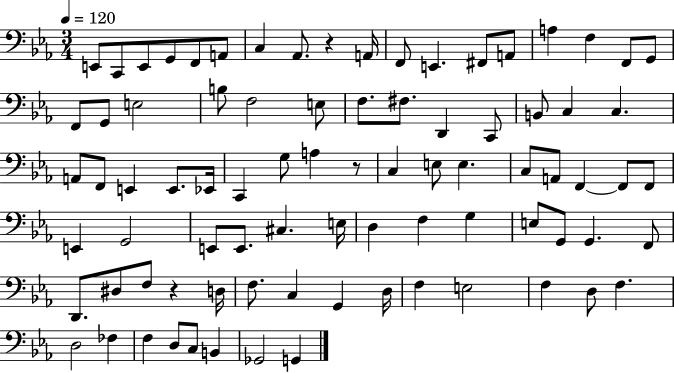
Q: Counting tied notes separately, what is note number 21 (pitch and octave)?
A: B3